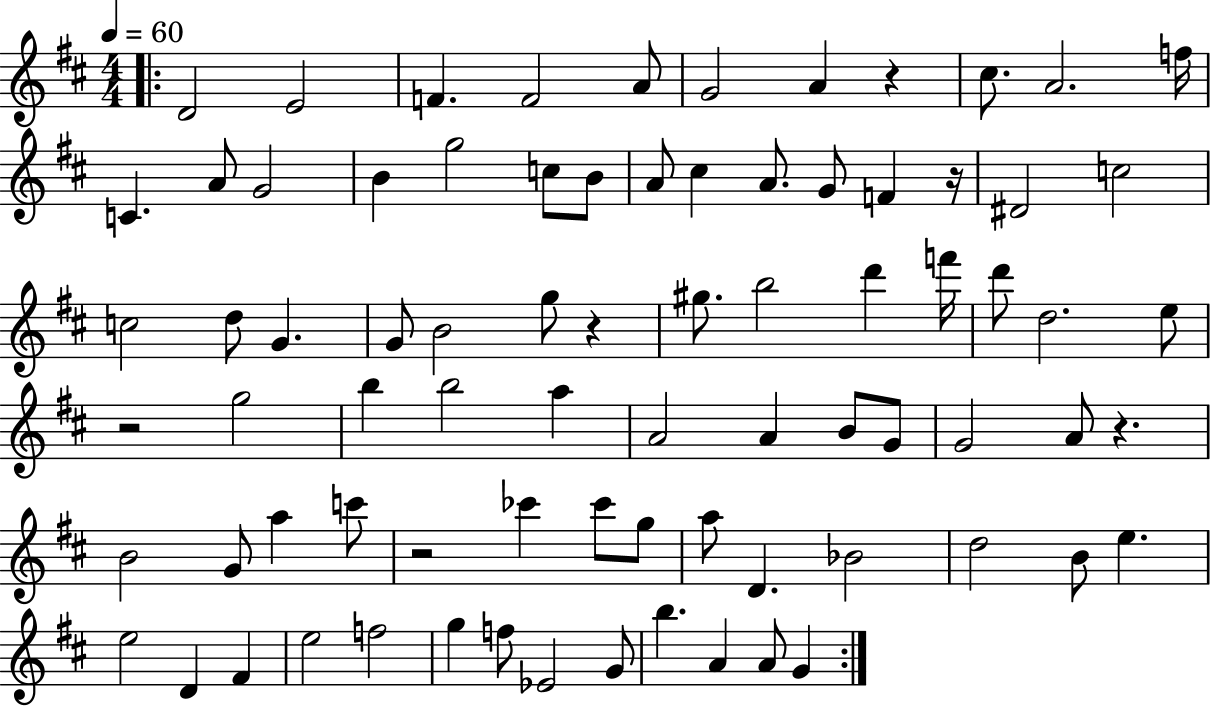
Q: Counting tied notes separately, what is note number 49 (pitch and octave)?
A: G4